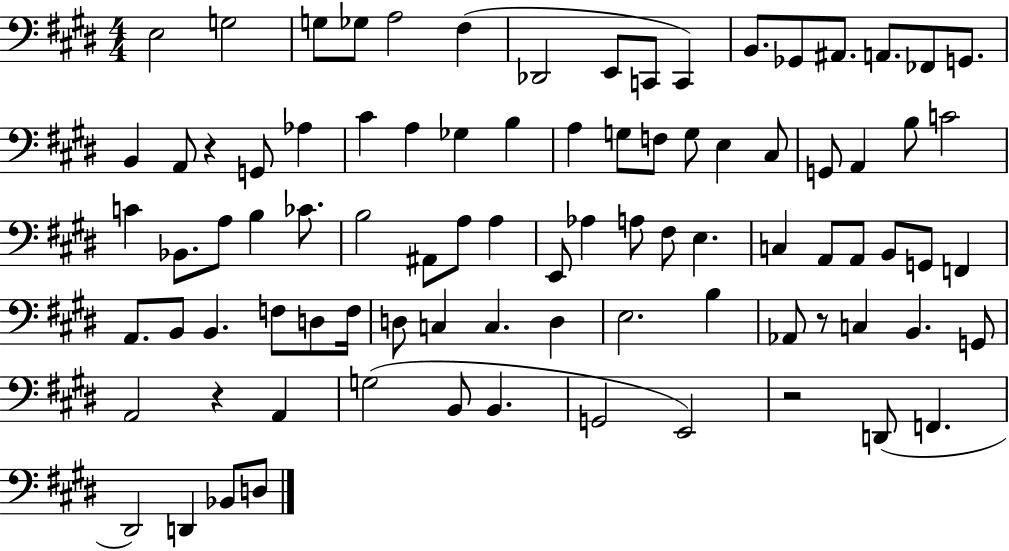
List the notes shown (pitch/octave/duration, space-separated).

E3/h G3/h G3/e Gb3/e A3/h F#3/q Db2/h E2/e C2/e C2/q B2/e. Gb2/e A#2/e. A2/e. Fb2/e G2/e. B2/q A2/e R/q G2/e Ab3/q C#4/q A3/q Gb3/q B3/q A3/q G3/e F3/e G3/e E3/q C#3/e G2/e A2/q B3/e C4/h C4/q Bb2/e. A3/e B3/q Cb4/e. B3/h A#2/e A3/e A3/q E2/e Ab3/q A3/e F#3/e E3/q. C3/q A2/e A2/e B2/e G2/e F2/q A2/e. B2/e B2/q. F3/e D3/e F3/s D3/e C3/q C3/q. D3/q E3/h. B3/q Ab2/e R/e C3/q B2/q. G2/e A2/h R/q A2/q G3/h B2/e B2/q. G2/h E2/h R/h D2/e F2/q. D#2/h D2/q Bb2/e D3/e